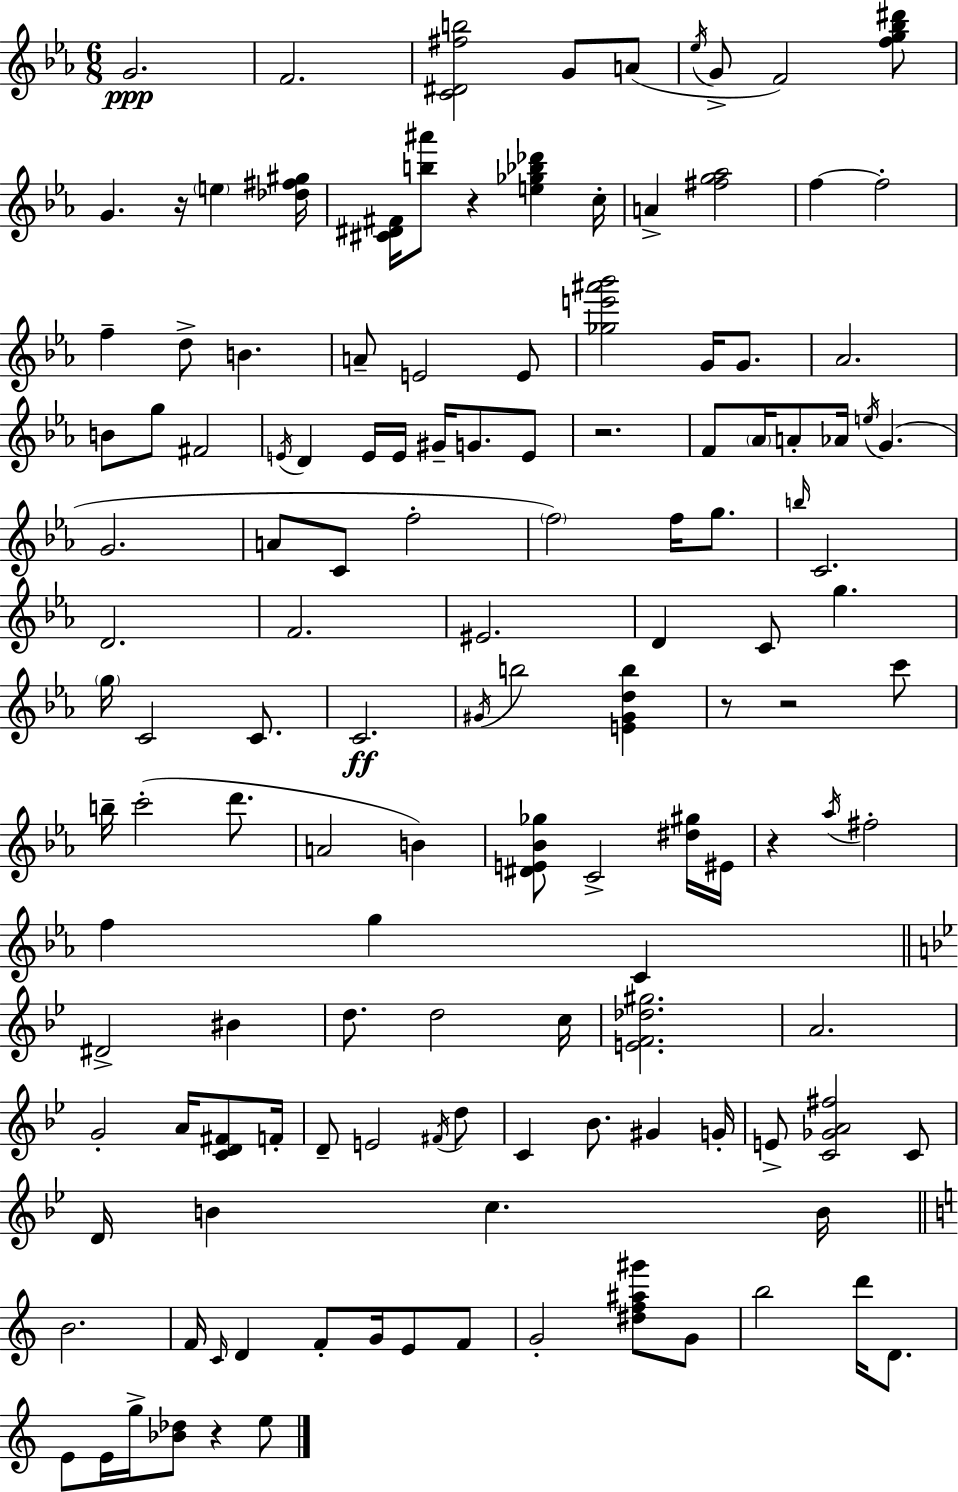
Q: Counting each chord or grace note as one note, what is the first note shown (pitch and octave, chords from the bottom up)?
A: G4